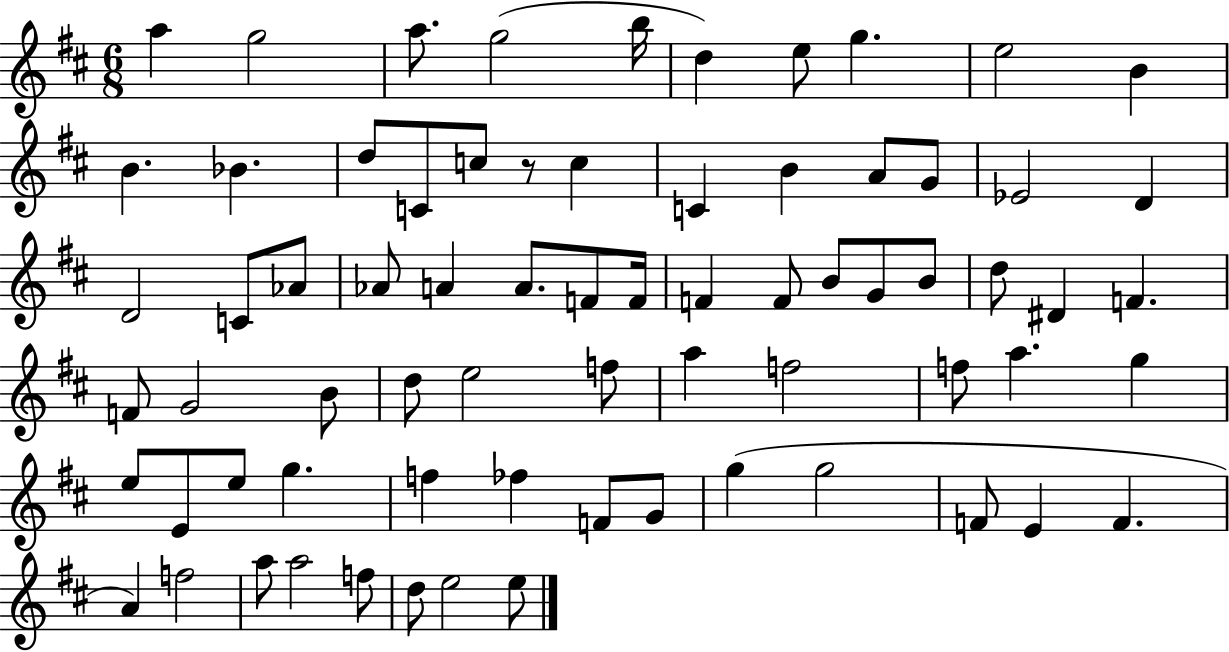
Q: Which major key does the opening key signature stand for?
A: D major